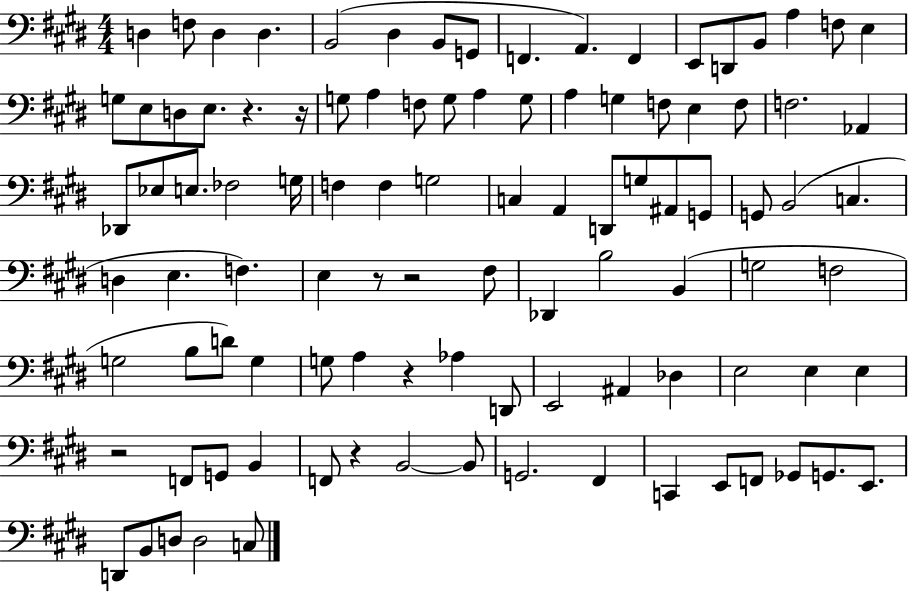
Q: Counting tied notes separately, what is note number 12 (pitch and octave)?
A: E2